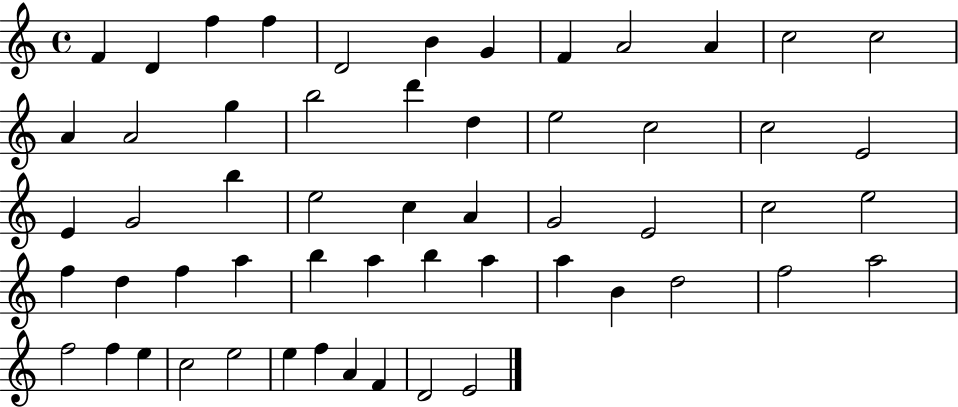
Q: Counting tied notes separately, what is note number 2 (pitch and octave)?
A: D4